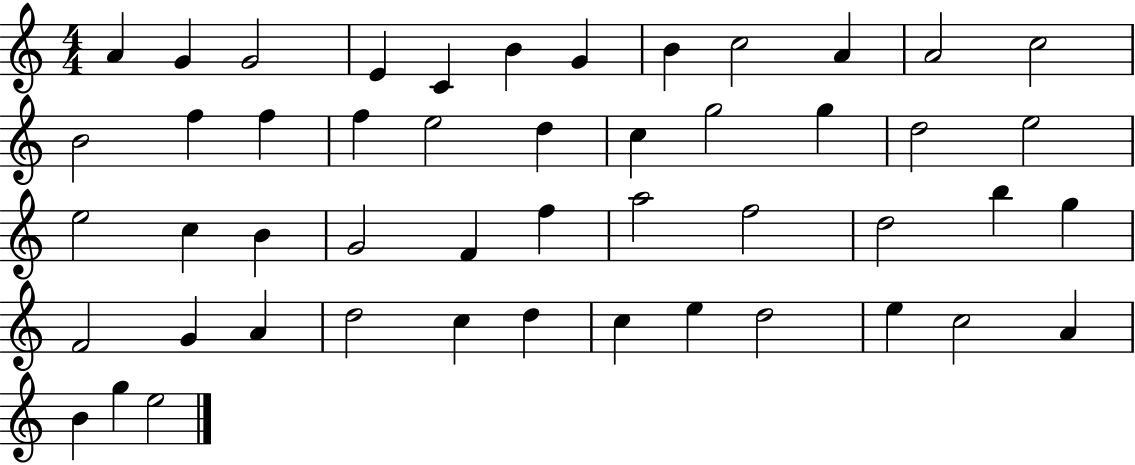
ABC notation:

X:1
T:
M:4/4
L:1/8
K:C
A2 G2 G4 | E2 C2 B2 G2 | B2 c4 A2 | A4 c4 |
B4 f2 f2 | f2 e4 d2 | c2 g4 g2 | d4 e4 |
e4 c2 B2 | G4 F2 f2 | a4 f4 | d4 b2 g2 |
F4 G2 A2 | d4 c2 d2 | c2 e2 d4 | e2 c4 A2 |
B2 g2 e4 |]